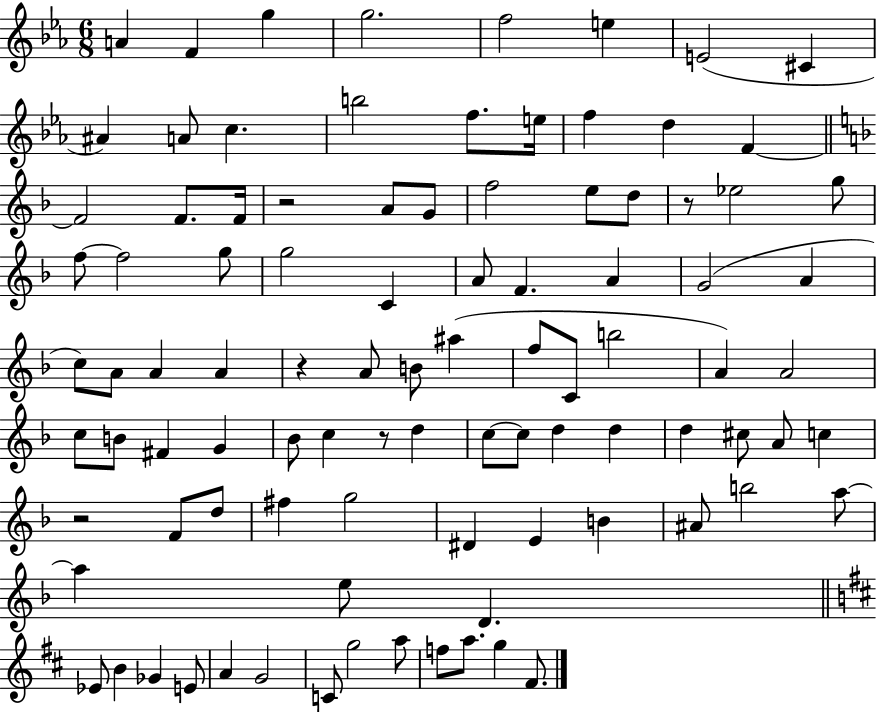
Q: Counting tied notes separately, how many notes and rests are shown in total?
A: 95